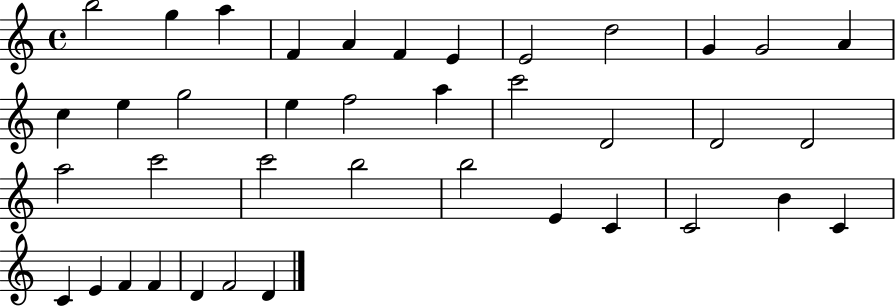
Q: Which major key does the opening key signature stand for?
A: C major